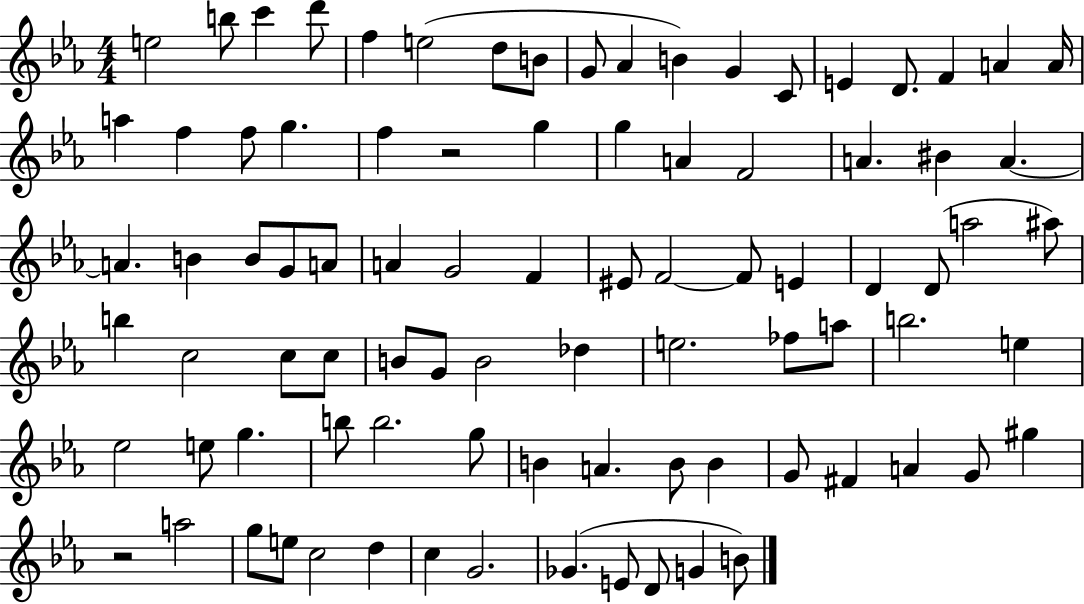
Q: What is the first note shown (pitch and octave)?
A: E5